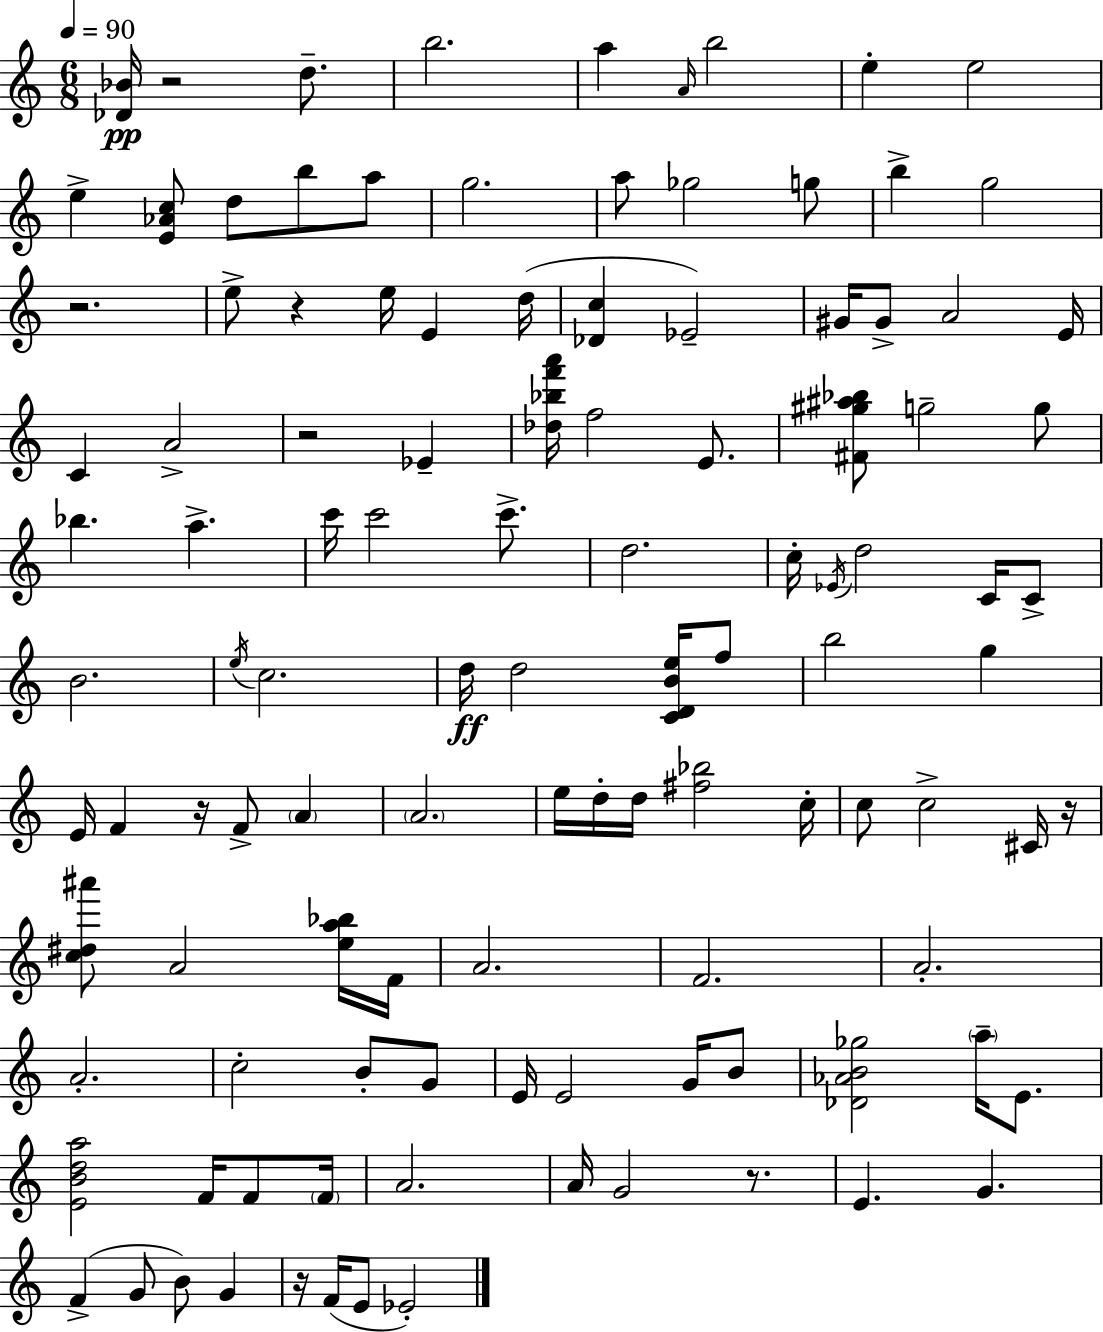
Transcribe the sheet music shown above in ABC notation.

X:1
T:
M:6/8
L:1/8
Q:1/4=90
K:Am
!pp![_D_B]/2 z4 !tenuto!=d3/2 | b6 | a2 {A/2} b4 | .e2 e4 |
!accent!e2 [E_Ac] d b =a | g6 | a _g4 =g | !accent!b2 g4 |
z6 | !accent!e z2 e/2 E2 (d/2 | [_Dc]2 !tenuto!_E4) | ^G/2 !accent!^G A4 E/2 |
C2 !accent!A4 | z4 !tenuto!_E2 | [_d_bf'a']/2 f4 E3/2 | [^F^g^a_b] !tenuto!=g4 =g |
_b3 !accent!a3 | c'/2 c'4 !accent!c'3/2 | d6 | .c/2 {/_E/2} d4 C/2 !accent!C |
B6 | {/e/2} c6 | !ff!d/2 d4 [CDBe]/2 f | b4 g2 |
E/2 F2 z/2 !accent!F A2 | A6 | e/2 .d/2 d/2 [^f_b]4 .c/2 | c !accent!c4 ^C/2 z/2 |
[c^d^a'] =A4 [e=a_b]/2 F/2 | A6 | F6 | .A6 |
.A6 | .c4 .B G | E/2 E4 G/2 B | [_D_AB_g]4 !tenuto!=a/2 E3/2 |
[EBda]4 F/2 F F/2 | A6 | A/2 G4 z3/2 | E3 G3 |
(!accent!F2 G B) G2 | z/2 (F/2 E ._E4) |]